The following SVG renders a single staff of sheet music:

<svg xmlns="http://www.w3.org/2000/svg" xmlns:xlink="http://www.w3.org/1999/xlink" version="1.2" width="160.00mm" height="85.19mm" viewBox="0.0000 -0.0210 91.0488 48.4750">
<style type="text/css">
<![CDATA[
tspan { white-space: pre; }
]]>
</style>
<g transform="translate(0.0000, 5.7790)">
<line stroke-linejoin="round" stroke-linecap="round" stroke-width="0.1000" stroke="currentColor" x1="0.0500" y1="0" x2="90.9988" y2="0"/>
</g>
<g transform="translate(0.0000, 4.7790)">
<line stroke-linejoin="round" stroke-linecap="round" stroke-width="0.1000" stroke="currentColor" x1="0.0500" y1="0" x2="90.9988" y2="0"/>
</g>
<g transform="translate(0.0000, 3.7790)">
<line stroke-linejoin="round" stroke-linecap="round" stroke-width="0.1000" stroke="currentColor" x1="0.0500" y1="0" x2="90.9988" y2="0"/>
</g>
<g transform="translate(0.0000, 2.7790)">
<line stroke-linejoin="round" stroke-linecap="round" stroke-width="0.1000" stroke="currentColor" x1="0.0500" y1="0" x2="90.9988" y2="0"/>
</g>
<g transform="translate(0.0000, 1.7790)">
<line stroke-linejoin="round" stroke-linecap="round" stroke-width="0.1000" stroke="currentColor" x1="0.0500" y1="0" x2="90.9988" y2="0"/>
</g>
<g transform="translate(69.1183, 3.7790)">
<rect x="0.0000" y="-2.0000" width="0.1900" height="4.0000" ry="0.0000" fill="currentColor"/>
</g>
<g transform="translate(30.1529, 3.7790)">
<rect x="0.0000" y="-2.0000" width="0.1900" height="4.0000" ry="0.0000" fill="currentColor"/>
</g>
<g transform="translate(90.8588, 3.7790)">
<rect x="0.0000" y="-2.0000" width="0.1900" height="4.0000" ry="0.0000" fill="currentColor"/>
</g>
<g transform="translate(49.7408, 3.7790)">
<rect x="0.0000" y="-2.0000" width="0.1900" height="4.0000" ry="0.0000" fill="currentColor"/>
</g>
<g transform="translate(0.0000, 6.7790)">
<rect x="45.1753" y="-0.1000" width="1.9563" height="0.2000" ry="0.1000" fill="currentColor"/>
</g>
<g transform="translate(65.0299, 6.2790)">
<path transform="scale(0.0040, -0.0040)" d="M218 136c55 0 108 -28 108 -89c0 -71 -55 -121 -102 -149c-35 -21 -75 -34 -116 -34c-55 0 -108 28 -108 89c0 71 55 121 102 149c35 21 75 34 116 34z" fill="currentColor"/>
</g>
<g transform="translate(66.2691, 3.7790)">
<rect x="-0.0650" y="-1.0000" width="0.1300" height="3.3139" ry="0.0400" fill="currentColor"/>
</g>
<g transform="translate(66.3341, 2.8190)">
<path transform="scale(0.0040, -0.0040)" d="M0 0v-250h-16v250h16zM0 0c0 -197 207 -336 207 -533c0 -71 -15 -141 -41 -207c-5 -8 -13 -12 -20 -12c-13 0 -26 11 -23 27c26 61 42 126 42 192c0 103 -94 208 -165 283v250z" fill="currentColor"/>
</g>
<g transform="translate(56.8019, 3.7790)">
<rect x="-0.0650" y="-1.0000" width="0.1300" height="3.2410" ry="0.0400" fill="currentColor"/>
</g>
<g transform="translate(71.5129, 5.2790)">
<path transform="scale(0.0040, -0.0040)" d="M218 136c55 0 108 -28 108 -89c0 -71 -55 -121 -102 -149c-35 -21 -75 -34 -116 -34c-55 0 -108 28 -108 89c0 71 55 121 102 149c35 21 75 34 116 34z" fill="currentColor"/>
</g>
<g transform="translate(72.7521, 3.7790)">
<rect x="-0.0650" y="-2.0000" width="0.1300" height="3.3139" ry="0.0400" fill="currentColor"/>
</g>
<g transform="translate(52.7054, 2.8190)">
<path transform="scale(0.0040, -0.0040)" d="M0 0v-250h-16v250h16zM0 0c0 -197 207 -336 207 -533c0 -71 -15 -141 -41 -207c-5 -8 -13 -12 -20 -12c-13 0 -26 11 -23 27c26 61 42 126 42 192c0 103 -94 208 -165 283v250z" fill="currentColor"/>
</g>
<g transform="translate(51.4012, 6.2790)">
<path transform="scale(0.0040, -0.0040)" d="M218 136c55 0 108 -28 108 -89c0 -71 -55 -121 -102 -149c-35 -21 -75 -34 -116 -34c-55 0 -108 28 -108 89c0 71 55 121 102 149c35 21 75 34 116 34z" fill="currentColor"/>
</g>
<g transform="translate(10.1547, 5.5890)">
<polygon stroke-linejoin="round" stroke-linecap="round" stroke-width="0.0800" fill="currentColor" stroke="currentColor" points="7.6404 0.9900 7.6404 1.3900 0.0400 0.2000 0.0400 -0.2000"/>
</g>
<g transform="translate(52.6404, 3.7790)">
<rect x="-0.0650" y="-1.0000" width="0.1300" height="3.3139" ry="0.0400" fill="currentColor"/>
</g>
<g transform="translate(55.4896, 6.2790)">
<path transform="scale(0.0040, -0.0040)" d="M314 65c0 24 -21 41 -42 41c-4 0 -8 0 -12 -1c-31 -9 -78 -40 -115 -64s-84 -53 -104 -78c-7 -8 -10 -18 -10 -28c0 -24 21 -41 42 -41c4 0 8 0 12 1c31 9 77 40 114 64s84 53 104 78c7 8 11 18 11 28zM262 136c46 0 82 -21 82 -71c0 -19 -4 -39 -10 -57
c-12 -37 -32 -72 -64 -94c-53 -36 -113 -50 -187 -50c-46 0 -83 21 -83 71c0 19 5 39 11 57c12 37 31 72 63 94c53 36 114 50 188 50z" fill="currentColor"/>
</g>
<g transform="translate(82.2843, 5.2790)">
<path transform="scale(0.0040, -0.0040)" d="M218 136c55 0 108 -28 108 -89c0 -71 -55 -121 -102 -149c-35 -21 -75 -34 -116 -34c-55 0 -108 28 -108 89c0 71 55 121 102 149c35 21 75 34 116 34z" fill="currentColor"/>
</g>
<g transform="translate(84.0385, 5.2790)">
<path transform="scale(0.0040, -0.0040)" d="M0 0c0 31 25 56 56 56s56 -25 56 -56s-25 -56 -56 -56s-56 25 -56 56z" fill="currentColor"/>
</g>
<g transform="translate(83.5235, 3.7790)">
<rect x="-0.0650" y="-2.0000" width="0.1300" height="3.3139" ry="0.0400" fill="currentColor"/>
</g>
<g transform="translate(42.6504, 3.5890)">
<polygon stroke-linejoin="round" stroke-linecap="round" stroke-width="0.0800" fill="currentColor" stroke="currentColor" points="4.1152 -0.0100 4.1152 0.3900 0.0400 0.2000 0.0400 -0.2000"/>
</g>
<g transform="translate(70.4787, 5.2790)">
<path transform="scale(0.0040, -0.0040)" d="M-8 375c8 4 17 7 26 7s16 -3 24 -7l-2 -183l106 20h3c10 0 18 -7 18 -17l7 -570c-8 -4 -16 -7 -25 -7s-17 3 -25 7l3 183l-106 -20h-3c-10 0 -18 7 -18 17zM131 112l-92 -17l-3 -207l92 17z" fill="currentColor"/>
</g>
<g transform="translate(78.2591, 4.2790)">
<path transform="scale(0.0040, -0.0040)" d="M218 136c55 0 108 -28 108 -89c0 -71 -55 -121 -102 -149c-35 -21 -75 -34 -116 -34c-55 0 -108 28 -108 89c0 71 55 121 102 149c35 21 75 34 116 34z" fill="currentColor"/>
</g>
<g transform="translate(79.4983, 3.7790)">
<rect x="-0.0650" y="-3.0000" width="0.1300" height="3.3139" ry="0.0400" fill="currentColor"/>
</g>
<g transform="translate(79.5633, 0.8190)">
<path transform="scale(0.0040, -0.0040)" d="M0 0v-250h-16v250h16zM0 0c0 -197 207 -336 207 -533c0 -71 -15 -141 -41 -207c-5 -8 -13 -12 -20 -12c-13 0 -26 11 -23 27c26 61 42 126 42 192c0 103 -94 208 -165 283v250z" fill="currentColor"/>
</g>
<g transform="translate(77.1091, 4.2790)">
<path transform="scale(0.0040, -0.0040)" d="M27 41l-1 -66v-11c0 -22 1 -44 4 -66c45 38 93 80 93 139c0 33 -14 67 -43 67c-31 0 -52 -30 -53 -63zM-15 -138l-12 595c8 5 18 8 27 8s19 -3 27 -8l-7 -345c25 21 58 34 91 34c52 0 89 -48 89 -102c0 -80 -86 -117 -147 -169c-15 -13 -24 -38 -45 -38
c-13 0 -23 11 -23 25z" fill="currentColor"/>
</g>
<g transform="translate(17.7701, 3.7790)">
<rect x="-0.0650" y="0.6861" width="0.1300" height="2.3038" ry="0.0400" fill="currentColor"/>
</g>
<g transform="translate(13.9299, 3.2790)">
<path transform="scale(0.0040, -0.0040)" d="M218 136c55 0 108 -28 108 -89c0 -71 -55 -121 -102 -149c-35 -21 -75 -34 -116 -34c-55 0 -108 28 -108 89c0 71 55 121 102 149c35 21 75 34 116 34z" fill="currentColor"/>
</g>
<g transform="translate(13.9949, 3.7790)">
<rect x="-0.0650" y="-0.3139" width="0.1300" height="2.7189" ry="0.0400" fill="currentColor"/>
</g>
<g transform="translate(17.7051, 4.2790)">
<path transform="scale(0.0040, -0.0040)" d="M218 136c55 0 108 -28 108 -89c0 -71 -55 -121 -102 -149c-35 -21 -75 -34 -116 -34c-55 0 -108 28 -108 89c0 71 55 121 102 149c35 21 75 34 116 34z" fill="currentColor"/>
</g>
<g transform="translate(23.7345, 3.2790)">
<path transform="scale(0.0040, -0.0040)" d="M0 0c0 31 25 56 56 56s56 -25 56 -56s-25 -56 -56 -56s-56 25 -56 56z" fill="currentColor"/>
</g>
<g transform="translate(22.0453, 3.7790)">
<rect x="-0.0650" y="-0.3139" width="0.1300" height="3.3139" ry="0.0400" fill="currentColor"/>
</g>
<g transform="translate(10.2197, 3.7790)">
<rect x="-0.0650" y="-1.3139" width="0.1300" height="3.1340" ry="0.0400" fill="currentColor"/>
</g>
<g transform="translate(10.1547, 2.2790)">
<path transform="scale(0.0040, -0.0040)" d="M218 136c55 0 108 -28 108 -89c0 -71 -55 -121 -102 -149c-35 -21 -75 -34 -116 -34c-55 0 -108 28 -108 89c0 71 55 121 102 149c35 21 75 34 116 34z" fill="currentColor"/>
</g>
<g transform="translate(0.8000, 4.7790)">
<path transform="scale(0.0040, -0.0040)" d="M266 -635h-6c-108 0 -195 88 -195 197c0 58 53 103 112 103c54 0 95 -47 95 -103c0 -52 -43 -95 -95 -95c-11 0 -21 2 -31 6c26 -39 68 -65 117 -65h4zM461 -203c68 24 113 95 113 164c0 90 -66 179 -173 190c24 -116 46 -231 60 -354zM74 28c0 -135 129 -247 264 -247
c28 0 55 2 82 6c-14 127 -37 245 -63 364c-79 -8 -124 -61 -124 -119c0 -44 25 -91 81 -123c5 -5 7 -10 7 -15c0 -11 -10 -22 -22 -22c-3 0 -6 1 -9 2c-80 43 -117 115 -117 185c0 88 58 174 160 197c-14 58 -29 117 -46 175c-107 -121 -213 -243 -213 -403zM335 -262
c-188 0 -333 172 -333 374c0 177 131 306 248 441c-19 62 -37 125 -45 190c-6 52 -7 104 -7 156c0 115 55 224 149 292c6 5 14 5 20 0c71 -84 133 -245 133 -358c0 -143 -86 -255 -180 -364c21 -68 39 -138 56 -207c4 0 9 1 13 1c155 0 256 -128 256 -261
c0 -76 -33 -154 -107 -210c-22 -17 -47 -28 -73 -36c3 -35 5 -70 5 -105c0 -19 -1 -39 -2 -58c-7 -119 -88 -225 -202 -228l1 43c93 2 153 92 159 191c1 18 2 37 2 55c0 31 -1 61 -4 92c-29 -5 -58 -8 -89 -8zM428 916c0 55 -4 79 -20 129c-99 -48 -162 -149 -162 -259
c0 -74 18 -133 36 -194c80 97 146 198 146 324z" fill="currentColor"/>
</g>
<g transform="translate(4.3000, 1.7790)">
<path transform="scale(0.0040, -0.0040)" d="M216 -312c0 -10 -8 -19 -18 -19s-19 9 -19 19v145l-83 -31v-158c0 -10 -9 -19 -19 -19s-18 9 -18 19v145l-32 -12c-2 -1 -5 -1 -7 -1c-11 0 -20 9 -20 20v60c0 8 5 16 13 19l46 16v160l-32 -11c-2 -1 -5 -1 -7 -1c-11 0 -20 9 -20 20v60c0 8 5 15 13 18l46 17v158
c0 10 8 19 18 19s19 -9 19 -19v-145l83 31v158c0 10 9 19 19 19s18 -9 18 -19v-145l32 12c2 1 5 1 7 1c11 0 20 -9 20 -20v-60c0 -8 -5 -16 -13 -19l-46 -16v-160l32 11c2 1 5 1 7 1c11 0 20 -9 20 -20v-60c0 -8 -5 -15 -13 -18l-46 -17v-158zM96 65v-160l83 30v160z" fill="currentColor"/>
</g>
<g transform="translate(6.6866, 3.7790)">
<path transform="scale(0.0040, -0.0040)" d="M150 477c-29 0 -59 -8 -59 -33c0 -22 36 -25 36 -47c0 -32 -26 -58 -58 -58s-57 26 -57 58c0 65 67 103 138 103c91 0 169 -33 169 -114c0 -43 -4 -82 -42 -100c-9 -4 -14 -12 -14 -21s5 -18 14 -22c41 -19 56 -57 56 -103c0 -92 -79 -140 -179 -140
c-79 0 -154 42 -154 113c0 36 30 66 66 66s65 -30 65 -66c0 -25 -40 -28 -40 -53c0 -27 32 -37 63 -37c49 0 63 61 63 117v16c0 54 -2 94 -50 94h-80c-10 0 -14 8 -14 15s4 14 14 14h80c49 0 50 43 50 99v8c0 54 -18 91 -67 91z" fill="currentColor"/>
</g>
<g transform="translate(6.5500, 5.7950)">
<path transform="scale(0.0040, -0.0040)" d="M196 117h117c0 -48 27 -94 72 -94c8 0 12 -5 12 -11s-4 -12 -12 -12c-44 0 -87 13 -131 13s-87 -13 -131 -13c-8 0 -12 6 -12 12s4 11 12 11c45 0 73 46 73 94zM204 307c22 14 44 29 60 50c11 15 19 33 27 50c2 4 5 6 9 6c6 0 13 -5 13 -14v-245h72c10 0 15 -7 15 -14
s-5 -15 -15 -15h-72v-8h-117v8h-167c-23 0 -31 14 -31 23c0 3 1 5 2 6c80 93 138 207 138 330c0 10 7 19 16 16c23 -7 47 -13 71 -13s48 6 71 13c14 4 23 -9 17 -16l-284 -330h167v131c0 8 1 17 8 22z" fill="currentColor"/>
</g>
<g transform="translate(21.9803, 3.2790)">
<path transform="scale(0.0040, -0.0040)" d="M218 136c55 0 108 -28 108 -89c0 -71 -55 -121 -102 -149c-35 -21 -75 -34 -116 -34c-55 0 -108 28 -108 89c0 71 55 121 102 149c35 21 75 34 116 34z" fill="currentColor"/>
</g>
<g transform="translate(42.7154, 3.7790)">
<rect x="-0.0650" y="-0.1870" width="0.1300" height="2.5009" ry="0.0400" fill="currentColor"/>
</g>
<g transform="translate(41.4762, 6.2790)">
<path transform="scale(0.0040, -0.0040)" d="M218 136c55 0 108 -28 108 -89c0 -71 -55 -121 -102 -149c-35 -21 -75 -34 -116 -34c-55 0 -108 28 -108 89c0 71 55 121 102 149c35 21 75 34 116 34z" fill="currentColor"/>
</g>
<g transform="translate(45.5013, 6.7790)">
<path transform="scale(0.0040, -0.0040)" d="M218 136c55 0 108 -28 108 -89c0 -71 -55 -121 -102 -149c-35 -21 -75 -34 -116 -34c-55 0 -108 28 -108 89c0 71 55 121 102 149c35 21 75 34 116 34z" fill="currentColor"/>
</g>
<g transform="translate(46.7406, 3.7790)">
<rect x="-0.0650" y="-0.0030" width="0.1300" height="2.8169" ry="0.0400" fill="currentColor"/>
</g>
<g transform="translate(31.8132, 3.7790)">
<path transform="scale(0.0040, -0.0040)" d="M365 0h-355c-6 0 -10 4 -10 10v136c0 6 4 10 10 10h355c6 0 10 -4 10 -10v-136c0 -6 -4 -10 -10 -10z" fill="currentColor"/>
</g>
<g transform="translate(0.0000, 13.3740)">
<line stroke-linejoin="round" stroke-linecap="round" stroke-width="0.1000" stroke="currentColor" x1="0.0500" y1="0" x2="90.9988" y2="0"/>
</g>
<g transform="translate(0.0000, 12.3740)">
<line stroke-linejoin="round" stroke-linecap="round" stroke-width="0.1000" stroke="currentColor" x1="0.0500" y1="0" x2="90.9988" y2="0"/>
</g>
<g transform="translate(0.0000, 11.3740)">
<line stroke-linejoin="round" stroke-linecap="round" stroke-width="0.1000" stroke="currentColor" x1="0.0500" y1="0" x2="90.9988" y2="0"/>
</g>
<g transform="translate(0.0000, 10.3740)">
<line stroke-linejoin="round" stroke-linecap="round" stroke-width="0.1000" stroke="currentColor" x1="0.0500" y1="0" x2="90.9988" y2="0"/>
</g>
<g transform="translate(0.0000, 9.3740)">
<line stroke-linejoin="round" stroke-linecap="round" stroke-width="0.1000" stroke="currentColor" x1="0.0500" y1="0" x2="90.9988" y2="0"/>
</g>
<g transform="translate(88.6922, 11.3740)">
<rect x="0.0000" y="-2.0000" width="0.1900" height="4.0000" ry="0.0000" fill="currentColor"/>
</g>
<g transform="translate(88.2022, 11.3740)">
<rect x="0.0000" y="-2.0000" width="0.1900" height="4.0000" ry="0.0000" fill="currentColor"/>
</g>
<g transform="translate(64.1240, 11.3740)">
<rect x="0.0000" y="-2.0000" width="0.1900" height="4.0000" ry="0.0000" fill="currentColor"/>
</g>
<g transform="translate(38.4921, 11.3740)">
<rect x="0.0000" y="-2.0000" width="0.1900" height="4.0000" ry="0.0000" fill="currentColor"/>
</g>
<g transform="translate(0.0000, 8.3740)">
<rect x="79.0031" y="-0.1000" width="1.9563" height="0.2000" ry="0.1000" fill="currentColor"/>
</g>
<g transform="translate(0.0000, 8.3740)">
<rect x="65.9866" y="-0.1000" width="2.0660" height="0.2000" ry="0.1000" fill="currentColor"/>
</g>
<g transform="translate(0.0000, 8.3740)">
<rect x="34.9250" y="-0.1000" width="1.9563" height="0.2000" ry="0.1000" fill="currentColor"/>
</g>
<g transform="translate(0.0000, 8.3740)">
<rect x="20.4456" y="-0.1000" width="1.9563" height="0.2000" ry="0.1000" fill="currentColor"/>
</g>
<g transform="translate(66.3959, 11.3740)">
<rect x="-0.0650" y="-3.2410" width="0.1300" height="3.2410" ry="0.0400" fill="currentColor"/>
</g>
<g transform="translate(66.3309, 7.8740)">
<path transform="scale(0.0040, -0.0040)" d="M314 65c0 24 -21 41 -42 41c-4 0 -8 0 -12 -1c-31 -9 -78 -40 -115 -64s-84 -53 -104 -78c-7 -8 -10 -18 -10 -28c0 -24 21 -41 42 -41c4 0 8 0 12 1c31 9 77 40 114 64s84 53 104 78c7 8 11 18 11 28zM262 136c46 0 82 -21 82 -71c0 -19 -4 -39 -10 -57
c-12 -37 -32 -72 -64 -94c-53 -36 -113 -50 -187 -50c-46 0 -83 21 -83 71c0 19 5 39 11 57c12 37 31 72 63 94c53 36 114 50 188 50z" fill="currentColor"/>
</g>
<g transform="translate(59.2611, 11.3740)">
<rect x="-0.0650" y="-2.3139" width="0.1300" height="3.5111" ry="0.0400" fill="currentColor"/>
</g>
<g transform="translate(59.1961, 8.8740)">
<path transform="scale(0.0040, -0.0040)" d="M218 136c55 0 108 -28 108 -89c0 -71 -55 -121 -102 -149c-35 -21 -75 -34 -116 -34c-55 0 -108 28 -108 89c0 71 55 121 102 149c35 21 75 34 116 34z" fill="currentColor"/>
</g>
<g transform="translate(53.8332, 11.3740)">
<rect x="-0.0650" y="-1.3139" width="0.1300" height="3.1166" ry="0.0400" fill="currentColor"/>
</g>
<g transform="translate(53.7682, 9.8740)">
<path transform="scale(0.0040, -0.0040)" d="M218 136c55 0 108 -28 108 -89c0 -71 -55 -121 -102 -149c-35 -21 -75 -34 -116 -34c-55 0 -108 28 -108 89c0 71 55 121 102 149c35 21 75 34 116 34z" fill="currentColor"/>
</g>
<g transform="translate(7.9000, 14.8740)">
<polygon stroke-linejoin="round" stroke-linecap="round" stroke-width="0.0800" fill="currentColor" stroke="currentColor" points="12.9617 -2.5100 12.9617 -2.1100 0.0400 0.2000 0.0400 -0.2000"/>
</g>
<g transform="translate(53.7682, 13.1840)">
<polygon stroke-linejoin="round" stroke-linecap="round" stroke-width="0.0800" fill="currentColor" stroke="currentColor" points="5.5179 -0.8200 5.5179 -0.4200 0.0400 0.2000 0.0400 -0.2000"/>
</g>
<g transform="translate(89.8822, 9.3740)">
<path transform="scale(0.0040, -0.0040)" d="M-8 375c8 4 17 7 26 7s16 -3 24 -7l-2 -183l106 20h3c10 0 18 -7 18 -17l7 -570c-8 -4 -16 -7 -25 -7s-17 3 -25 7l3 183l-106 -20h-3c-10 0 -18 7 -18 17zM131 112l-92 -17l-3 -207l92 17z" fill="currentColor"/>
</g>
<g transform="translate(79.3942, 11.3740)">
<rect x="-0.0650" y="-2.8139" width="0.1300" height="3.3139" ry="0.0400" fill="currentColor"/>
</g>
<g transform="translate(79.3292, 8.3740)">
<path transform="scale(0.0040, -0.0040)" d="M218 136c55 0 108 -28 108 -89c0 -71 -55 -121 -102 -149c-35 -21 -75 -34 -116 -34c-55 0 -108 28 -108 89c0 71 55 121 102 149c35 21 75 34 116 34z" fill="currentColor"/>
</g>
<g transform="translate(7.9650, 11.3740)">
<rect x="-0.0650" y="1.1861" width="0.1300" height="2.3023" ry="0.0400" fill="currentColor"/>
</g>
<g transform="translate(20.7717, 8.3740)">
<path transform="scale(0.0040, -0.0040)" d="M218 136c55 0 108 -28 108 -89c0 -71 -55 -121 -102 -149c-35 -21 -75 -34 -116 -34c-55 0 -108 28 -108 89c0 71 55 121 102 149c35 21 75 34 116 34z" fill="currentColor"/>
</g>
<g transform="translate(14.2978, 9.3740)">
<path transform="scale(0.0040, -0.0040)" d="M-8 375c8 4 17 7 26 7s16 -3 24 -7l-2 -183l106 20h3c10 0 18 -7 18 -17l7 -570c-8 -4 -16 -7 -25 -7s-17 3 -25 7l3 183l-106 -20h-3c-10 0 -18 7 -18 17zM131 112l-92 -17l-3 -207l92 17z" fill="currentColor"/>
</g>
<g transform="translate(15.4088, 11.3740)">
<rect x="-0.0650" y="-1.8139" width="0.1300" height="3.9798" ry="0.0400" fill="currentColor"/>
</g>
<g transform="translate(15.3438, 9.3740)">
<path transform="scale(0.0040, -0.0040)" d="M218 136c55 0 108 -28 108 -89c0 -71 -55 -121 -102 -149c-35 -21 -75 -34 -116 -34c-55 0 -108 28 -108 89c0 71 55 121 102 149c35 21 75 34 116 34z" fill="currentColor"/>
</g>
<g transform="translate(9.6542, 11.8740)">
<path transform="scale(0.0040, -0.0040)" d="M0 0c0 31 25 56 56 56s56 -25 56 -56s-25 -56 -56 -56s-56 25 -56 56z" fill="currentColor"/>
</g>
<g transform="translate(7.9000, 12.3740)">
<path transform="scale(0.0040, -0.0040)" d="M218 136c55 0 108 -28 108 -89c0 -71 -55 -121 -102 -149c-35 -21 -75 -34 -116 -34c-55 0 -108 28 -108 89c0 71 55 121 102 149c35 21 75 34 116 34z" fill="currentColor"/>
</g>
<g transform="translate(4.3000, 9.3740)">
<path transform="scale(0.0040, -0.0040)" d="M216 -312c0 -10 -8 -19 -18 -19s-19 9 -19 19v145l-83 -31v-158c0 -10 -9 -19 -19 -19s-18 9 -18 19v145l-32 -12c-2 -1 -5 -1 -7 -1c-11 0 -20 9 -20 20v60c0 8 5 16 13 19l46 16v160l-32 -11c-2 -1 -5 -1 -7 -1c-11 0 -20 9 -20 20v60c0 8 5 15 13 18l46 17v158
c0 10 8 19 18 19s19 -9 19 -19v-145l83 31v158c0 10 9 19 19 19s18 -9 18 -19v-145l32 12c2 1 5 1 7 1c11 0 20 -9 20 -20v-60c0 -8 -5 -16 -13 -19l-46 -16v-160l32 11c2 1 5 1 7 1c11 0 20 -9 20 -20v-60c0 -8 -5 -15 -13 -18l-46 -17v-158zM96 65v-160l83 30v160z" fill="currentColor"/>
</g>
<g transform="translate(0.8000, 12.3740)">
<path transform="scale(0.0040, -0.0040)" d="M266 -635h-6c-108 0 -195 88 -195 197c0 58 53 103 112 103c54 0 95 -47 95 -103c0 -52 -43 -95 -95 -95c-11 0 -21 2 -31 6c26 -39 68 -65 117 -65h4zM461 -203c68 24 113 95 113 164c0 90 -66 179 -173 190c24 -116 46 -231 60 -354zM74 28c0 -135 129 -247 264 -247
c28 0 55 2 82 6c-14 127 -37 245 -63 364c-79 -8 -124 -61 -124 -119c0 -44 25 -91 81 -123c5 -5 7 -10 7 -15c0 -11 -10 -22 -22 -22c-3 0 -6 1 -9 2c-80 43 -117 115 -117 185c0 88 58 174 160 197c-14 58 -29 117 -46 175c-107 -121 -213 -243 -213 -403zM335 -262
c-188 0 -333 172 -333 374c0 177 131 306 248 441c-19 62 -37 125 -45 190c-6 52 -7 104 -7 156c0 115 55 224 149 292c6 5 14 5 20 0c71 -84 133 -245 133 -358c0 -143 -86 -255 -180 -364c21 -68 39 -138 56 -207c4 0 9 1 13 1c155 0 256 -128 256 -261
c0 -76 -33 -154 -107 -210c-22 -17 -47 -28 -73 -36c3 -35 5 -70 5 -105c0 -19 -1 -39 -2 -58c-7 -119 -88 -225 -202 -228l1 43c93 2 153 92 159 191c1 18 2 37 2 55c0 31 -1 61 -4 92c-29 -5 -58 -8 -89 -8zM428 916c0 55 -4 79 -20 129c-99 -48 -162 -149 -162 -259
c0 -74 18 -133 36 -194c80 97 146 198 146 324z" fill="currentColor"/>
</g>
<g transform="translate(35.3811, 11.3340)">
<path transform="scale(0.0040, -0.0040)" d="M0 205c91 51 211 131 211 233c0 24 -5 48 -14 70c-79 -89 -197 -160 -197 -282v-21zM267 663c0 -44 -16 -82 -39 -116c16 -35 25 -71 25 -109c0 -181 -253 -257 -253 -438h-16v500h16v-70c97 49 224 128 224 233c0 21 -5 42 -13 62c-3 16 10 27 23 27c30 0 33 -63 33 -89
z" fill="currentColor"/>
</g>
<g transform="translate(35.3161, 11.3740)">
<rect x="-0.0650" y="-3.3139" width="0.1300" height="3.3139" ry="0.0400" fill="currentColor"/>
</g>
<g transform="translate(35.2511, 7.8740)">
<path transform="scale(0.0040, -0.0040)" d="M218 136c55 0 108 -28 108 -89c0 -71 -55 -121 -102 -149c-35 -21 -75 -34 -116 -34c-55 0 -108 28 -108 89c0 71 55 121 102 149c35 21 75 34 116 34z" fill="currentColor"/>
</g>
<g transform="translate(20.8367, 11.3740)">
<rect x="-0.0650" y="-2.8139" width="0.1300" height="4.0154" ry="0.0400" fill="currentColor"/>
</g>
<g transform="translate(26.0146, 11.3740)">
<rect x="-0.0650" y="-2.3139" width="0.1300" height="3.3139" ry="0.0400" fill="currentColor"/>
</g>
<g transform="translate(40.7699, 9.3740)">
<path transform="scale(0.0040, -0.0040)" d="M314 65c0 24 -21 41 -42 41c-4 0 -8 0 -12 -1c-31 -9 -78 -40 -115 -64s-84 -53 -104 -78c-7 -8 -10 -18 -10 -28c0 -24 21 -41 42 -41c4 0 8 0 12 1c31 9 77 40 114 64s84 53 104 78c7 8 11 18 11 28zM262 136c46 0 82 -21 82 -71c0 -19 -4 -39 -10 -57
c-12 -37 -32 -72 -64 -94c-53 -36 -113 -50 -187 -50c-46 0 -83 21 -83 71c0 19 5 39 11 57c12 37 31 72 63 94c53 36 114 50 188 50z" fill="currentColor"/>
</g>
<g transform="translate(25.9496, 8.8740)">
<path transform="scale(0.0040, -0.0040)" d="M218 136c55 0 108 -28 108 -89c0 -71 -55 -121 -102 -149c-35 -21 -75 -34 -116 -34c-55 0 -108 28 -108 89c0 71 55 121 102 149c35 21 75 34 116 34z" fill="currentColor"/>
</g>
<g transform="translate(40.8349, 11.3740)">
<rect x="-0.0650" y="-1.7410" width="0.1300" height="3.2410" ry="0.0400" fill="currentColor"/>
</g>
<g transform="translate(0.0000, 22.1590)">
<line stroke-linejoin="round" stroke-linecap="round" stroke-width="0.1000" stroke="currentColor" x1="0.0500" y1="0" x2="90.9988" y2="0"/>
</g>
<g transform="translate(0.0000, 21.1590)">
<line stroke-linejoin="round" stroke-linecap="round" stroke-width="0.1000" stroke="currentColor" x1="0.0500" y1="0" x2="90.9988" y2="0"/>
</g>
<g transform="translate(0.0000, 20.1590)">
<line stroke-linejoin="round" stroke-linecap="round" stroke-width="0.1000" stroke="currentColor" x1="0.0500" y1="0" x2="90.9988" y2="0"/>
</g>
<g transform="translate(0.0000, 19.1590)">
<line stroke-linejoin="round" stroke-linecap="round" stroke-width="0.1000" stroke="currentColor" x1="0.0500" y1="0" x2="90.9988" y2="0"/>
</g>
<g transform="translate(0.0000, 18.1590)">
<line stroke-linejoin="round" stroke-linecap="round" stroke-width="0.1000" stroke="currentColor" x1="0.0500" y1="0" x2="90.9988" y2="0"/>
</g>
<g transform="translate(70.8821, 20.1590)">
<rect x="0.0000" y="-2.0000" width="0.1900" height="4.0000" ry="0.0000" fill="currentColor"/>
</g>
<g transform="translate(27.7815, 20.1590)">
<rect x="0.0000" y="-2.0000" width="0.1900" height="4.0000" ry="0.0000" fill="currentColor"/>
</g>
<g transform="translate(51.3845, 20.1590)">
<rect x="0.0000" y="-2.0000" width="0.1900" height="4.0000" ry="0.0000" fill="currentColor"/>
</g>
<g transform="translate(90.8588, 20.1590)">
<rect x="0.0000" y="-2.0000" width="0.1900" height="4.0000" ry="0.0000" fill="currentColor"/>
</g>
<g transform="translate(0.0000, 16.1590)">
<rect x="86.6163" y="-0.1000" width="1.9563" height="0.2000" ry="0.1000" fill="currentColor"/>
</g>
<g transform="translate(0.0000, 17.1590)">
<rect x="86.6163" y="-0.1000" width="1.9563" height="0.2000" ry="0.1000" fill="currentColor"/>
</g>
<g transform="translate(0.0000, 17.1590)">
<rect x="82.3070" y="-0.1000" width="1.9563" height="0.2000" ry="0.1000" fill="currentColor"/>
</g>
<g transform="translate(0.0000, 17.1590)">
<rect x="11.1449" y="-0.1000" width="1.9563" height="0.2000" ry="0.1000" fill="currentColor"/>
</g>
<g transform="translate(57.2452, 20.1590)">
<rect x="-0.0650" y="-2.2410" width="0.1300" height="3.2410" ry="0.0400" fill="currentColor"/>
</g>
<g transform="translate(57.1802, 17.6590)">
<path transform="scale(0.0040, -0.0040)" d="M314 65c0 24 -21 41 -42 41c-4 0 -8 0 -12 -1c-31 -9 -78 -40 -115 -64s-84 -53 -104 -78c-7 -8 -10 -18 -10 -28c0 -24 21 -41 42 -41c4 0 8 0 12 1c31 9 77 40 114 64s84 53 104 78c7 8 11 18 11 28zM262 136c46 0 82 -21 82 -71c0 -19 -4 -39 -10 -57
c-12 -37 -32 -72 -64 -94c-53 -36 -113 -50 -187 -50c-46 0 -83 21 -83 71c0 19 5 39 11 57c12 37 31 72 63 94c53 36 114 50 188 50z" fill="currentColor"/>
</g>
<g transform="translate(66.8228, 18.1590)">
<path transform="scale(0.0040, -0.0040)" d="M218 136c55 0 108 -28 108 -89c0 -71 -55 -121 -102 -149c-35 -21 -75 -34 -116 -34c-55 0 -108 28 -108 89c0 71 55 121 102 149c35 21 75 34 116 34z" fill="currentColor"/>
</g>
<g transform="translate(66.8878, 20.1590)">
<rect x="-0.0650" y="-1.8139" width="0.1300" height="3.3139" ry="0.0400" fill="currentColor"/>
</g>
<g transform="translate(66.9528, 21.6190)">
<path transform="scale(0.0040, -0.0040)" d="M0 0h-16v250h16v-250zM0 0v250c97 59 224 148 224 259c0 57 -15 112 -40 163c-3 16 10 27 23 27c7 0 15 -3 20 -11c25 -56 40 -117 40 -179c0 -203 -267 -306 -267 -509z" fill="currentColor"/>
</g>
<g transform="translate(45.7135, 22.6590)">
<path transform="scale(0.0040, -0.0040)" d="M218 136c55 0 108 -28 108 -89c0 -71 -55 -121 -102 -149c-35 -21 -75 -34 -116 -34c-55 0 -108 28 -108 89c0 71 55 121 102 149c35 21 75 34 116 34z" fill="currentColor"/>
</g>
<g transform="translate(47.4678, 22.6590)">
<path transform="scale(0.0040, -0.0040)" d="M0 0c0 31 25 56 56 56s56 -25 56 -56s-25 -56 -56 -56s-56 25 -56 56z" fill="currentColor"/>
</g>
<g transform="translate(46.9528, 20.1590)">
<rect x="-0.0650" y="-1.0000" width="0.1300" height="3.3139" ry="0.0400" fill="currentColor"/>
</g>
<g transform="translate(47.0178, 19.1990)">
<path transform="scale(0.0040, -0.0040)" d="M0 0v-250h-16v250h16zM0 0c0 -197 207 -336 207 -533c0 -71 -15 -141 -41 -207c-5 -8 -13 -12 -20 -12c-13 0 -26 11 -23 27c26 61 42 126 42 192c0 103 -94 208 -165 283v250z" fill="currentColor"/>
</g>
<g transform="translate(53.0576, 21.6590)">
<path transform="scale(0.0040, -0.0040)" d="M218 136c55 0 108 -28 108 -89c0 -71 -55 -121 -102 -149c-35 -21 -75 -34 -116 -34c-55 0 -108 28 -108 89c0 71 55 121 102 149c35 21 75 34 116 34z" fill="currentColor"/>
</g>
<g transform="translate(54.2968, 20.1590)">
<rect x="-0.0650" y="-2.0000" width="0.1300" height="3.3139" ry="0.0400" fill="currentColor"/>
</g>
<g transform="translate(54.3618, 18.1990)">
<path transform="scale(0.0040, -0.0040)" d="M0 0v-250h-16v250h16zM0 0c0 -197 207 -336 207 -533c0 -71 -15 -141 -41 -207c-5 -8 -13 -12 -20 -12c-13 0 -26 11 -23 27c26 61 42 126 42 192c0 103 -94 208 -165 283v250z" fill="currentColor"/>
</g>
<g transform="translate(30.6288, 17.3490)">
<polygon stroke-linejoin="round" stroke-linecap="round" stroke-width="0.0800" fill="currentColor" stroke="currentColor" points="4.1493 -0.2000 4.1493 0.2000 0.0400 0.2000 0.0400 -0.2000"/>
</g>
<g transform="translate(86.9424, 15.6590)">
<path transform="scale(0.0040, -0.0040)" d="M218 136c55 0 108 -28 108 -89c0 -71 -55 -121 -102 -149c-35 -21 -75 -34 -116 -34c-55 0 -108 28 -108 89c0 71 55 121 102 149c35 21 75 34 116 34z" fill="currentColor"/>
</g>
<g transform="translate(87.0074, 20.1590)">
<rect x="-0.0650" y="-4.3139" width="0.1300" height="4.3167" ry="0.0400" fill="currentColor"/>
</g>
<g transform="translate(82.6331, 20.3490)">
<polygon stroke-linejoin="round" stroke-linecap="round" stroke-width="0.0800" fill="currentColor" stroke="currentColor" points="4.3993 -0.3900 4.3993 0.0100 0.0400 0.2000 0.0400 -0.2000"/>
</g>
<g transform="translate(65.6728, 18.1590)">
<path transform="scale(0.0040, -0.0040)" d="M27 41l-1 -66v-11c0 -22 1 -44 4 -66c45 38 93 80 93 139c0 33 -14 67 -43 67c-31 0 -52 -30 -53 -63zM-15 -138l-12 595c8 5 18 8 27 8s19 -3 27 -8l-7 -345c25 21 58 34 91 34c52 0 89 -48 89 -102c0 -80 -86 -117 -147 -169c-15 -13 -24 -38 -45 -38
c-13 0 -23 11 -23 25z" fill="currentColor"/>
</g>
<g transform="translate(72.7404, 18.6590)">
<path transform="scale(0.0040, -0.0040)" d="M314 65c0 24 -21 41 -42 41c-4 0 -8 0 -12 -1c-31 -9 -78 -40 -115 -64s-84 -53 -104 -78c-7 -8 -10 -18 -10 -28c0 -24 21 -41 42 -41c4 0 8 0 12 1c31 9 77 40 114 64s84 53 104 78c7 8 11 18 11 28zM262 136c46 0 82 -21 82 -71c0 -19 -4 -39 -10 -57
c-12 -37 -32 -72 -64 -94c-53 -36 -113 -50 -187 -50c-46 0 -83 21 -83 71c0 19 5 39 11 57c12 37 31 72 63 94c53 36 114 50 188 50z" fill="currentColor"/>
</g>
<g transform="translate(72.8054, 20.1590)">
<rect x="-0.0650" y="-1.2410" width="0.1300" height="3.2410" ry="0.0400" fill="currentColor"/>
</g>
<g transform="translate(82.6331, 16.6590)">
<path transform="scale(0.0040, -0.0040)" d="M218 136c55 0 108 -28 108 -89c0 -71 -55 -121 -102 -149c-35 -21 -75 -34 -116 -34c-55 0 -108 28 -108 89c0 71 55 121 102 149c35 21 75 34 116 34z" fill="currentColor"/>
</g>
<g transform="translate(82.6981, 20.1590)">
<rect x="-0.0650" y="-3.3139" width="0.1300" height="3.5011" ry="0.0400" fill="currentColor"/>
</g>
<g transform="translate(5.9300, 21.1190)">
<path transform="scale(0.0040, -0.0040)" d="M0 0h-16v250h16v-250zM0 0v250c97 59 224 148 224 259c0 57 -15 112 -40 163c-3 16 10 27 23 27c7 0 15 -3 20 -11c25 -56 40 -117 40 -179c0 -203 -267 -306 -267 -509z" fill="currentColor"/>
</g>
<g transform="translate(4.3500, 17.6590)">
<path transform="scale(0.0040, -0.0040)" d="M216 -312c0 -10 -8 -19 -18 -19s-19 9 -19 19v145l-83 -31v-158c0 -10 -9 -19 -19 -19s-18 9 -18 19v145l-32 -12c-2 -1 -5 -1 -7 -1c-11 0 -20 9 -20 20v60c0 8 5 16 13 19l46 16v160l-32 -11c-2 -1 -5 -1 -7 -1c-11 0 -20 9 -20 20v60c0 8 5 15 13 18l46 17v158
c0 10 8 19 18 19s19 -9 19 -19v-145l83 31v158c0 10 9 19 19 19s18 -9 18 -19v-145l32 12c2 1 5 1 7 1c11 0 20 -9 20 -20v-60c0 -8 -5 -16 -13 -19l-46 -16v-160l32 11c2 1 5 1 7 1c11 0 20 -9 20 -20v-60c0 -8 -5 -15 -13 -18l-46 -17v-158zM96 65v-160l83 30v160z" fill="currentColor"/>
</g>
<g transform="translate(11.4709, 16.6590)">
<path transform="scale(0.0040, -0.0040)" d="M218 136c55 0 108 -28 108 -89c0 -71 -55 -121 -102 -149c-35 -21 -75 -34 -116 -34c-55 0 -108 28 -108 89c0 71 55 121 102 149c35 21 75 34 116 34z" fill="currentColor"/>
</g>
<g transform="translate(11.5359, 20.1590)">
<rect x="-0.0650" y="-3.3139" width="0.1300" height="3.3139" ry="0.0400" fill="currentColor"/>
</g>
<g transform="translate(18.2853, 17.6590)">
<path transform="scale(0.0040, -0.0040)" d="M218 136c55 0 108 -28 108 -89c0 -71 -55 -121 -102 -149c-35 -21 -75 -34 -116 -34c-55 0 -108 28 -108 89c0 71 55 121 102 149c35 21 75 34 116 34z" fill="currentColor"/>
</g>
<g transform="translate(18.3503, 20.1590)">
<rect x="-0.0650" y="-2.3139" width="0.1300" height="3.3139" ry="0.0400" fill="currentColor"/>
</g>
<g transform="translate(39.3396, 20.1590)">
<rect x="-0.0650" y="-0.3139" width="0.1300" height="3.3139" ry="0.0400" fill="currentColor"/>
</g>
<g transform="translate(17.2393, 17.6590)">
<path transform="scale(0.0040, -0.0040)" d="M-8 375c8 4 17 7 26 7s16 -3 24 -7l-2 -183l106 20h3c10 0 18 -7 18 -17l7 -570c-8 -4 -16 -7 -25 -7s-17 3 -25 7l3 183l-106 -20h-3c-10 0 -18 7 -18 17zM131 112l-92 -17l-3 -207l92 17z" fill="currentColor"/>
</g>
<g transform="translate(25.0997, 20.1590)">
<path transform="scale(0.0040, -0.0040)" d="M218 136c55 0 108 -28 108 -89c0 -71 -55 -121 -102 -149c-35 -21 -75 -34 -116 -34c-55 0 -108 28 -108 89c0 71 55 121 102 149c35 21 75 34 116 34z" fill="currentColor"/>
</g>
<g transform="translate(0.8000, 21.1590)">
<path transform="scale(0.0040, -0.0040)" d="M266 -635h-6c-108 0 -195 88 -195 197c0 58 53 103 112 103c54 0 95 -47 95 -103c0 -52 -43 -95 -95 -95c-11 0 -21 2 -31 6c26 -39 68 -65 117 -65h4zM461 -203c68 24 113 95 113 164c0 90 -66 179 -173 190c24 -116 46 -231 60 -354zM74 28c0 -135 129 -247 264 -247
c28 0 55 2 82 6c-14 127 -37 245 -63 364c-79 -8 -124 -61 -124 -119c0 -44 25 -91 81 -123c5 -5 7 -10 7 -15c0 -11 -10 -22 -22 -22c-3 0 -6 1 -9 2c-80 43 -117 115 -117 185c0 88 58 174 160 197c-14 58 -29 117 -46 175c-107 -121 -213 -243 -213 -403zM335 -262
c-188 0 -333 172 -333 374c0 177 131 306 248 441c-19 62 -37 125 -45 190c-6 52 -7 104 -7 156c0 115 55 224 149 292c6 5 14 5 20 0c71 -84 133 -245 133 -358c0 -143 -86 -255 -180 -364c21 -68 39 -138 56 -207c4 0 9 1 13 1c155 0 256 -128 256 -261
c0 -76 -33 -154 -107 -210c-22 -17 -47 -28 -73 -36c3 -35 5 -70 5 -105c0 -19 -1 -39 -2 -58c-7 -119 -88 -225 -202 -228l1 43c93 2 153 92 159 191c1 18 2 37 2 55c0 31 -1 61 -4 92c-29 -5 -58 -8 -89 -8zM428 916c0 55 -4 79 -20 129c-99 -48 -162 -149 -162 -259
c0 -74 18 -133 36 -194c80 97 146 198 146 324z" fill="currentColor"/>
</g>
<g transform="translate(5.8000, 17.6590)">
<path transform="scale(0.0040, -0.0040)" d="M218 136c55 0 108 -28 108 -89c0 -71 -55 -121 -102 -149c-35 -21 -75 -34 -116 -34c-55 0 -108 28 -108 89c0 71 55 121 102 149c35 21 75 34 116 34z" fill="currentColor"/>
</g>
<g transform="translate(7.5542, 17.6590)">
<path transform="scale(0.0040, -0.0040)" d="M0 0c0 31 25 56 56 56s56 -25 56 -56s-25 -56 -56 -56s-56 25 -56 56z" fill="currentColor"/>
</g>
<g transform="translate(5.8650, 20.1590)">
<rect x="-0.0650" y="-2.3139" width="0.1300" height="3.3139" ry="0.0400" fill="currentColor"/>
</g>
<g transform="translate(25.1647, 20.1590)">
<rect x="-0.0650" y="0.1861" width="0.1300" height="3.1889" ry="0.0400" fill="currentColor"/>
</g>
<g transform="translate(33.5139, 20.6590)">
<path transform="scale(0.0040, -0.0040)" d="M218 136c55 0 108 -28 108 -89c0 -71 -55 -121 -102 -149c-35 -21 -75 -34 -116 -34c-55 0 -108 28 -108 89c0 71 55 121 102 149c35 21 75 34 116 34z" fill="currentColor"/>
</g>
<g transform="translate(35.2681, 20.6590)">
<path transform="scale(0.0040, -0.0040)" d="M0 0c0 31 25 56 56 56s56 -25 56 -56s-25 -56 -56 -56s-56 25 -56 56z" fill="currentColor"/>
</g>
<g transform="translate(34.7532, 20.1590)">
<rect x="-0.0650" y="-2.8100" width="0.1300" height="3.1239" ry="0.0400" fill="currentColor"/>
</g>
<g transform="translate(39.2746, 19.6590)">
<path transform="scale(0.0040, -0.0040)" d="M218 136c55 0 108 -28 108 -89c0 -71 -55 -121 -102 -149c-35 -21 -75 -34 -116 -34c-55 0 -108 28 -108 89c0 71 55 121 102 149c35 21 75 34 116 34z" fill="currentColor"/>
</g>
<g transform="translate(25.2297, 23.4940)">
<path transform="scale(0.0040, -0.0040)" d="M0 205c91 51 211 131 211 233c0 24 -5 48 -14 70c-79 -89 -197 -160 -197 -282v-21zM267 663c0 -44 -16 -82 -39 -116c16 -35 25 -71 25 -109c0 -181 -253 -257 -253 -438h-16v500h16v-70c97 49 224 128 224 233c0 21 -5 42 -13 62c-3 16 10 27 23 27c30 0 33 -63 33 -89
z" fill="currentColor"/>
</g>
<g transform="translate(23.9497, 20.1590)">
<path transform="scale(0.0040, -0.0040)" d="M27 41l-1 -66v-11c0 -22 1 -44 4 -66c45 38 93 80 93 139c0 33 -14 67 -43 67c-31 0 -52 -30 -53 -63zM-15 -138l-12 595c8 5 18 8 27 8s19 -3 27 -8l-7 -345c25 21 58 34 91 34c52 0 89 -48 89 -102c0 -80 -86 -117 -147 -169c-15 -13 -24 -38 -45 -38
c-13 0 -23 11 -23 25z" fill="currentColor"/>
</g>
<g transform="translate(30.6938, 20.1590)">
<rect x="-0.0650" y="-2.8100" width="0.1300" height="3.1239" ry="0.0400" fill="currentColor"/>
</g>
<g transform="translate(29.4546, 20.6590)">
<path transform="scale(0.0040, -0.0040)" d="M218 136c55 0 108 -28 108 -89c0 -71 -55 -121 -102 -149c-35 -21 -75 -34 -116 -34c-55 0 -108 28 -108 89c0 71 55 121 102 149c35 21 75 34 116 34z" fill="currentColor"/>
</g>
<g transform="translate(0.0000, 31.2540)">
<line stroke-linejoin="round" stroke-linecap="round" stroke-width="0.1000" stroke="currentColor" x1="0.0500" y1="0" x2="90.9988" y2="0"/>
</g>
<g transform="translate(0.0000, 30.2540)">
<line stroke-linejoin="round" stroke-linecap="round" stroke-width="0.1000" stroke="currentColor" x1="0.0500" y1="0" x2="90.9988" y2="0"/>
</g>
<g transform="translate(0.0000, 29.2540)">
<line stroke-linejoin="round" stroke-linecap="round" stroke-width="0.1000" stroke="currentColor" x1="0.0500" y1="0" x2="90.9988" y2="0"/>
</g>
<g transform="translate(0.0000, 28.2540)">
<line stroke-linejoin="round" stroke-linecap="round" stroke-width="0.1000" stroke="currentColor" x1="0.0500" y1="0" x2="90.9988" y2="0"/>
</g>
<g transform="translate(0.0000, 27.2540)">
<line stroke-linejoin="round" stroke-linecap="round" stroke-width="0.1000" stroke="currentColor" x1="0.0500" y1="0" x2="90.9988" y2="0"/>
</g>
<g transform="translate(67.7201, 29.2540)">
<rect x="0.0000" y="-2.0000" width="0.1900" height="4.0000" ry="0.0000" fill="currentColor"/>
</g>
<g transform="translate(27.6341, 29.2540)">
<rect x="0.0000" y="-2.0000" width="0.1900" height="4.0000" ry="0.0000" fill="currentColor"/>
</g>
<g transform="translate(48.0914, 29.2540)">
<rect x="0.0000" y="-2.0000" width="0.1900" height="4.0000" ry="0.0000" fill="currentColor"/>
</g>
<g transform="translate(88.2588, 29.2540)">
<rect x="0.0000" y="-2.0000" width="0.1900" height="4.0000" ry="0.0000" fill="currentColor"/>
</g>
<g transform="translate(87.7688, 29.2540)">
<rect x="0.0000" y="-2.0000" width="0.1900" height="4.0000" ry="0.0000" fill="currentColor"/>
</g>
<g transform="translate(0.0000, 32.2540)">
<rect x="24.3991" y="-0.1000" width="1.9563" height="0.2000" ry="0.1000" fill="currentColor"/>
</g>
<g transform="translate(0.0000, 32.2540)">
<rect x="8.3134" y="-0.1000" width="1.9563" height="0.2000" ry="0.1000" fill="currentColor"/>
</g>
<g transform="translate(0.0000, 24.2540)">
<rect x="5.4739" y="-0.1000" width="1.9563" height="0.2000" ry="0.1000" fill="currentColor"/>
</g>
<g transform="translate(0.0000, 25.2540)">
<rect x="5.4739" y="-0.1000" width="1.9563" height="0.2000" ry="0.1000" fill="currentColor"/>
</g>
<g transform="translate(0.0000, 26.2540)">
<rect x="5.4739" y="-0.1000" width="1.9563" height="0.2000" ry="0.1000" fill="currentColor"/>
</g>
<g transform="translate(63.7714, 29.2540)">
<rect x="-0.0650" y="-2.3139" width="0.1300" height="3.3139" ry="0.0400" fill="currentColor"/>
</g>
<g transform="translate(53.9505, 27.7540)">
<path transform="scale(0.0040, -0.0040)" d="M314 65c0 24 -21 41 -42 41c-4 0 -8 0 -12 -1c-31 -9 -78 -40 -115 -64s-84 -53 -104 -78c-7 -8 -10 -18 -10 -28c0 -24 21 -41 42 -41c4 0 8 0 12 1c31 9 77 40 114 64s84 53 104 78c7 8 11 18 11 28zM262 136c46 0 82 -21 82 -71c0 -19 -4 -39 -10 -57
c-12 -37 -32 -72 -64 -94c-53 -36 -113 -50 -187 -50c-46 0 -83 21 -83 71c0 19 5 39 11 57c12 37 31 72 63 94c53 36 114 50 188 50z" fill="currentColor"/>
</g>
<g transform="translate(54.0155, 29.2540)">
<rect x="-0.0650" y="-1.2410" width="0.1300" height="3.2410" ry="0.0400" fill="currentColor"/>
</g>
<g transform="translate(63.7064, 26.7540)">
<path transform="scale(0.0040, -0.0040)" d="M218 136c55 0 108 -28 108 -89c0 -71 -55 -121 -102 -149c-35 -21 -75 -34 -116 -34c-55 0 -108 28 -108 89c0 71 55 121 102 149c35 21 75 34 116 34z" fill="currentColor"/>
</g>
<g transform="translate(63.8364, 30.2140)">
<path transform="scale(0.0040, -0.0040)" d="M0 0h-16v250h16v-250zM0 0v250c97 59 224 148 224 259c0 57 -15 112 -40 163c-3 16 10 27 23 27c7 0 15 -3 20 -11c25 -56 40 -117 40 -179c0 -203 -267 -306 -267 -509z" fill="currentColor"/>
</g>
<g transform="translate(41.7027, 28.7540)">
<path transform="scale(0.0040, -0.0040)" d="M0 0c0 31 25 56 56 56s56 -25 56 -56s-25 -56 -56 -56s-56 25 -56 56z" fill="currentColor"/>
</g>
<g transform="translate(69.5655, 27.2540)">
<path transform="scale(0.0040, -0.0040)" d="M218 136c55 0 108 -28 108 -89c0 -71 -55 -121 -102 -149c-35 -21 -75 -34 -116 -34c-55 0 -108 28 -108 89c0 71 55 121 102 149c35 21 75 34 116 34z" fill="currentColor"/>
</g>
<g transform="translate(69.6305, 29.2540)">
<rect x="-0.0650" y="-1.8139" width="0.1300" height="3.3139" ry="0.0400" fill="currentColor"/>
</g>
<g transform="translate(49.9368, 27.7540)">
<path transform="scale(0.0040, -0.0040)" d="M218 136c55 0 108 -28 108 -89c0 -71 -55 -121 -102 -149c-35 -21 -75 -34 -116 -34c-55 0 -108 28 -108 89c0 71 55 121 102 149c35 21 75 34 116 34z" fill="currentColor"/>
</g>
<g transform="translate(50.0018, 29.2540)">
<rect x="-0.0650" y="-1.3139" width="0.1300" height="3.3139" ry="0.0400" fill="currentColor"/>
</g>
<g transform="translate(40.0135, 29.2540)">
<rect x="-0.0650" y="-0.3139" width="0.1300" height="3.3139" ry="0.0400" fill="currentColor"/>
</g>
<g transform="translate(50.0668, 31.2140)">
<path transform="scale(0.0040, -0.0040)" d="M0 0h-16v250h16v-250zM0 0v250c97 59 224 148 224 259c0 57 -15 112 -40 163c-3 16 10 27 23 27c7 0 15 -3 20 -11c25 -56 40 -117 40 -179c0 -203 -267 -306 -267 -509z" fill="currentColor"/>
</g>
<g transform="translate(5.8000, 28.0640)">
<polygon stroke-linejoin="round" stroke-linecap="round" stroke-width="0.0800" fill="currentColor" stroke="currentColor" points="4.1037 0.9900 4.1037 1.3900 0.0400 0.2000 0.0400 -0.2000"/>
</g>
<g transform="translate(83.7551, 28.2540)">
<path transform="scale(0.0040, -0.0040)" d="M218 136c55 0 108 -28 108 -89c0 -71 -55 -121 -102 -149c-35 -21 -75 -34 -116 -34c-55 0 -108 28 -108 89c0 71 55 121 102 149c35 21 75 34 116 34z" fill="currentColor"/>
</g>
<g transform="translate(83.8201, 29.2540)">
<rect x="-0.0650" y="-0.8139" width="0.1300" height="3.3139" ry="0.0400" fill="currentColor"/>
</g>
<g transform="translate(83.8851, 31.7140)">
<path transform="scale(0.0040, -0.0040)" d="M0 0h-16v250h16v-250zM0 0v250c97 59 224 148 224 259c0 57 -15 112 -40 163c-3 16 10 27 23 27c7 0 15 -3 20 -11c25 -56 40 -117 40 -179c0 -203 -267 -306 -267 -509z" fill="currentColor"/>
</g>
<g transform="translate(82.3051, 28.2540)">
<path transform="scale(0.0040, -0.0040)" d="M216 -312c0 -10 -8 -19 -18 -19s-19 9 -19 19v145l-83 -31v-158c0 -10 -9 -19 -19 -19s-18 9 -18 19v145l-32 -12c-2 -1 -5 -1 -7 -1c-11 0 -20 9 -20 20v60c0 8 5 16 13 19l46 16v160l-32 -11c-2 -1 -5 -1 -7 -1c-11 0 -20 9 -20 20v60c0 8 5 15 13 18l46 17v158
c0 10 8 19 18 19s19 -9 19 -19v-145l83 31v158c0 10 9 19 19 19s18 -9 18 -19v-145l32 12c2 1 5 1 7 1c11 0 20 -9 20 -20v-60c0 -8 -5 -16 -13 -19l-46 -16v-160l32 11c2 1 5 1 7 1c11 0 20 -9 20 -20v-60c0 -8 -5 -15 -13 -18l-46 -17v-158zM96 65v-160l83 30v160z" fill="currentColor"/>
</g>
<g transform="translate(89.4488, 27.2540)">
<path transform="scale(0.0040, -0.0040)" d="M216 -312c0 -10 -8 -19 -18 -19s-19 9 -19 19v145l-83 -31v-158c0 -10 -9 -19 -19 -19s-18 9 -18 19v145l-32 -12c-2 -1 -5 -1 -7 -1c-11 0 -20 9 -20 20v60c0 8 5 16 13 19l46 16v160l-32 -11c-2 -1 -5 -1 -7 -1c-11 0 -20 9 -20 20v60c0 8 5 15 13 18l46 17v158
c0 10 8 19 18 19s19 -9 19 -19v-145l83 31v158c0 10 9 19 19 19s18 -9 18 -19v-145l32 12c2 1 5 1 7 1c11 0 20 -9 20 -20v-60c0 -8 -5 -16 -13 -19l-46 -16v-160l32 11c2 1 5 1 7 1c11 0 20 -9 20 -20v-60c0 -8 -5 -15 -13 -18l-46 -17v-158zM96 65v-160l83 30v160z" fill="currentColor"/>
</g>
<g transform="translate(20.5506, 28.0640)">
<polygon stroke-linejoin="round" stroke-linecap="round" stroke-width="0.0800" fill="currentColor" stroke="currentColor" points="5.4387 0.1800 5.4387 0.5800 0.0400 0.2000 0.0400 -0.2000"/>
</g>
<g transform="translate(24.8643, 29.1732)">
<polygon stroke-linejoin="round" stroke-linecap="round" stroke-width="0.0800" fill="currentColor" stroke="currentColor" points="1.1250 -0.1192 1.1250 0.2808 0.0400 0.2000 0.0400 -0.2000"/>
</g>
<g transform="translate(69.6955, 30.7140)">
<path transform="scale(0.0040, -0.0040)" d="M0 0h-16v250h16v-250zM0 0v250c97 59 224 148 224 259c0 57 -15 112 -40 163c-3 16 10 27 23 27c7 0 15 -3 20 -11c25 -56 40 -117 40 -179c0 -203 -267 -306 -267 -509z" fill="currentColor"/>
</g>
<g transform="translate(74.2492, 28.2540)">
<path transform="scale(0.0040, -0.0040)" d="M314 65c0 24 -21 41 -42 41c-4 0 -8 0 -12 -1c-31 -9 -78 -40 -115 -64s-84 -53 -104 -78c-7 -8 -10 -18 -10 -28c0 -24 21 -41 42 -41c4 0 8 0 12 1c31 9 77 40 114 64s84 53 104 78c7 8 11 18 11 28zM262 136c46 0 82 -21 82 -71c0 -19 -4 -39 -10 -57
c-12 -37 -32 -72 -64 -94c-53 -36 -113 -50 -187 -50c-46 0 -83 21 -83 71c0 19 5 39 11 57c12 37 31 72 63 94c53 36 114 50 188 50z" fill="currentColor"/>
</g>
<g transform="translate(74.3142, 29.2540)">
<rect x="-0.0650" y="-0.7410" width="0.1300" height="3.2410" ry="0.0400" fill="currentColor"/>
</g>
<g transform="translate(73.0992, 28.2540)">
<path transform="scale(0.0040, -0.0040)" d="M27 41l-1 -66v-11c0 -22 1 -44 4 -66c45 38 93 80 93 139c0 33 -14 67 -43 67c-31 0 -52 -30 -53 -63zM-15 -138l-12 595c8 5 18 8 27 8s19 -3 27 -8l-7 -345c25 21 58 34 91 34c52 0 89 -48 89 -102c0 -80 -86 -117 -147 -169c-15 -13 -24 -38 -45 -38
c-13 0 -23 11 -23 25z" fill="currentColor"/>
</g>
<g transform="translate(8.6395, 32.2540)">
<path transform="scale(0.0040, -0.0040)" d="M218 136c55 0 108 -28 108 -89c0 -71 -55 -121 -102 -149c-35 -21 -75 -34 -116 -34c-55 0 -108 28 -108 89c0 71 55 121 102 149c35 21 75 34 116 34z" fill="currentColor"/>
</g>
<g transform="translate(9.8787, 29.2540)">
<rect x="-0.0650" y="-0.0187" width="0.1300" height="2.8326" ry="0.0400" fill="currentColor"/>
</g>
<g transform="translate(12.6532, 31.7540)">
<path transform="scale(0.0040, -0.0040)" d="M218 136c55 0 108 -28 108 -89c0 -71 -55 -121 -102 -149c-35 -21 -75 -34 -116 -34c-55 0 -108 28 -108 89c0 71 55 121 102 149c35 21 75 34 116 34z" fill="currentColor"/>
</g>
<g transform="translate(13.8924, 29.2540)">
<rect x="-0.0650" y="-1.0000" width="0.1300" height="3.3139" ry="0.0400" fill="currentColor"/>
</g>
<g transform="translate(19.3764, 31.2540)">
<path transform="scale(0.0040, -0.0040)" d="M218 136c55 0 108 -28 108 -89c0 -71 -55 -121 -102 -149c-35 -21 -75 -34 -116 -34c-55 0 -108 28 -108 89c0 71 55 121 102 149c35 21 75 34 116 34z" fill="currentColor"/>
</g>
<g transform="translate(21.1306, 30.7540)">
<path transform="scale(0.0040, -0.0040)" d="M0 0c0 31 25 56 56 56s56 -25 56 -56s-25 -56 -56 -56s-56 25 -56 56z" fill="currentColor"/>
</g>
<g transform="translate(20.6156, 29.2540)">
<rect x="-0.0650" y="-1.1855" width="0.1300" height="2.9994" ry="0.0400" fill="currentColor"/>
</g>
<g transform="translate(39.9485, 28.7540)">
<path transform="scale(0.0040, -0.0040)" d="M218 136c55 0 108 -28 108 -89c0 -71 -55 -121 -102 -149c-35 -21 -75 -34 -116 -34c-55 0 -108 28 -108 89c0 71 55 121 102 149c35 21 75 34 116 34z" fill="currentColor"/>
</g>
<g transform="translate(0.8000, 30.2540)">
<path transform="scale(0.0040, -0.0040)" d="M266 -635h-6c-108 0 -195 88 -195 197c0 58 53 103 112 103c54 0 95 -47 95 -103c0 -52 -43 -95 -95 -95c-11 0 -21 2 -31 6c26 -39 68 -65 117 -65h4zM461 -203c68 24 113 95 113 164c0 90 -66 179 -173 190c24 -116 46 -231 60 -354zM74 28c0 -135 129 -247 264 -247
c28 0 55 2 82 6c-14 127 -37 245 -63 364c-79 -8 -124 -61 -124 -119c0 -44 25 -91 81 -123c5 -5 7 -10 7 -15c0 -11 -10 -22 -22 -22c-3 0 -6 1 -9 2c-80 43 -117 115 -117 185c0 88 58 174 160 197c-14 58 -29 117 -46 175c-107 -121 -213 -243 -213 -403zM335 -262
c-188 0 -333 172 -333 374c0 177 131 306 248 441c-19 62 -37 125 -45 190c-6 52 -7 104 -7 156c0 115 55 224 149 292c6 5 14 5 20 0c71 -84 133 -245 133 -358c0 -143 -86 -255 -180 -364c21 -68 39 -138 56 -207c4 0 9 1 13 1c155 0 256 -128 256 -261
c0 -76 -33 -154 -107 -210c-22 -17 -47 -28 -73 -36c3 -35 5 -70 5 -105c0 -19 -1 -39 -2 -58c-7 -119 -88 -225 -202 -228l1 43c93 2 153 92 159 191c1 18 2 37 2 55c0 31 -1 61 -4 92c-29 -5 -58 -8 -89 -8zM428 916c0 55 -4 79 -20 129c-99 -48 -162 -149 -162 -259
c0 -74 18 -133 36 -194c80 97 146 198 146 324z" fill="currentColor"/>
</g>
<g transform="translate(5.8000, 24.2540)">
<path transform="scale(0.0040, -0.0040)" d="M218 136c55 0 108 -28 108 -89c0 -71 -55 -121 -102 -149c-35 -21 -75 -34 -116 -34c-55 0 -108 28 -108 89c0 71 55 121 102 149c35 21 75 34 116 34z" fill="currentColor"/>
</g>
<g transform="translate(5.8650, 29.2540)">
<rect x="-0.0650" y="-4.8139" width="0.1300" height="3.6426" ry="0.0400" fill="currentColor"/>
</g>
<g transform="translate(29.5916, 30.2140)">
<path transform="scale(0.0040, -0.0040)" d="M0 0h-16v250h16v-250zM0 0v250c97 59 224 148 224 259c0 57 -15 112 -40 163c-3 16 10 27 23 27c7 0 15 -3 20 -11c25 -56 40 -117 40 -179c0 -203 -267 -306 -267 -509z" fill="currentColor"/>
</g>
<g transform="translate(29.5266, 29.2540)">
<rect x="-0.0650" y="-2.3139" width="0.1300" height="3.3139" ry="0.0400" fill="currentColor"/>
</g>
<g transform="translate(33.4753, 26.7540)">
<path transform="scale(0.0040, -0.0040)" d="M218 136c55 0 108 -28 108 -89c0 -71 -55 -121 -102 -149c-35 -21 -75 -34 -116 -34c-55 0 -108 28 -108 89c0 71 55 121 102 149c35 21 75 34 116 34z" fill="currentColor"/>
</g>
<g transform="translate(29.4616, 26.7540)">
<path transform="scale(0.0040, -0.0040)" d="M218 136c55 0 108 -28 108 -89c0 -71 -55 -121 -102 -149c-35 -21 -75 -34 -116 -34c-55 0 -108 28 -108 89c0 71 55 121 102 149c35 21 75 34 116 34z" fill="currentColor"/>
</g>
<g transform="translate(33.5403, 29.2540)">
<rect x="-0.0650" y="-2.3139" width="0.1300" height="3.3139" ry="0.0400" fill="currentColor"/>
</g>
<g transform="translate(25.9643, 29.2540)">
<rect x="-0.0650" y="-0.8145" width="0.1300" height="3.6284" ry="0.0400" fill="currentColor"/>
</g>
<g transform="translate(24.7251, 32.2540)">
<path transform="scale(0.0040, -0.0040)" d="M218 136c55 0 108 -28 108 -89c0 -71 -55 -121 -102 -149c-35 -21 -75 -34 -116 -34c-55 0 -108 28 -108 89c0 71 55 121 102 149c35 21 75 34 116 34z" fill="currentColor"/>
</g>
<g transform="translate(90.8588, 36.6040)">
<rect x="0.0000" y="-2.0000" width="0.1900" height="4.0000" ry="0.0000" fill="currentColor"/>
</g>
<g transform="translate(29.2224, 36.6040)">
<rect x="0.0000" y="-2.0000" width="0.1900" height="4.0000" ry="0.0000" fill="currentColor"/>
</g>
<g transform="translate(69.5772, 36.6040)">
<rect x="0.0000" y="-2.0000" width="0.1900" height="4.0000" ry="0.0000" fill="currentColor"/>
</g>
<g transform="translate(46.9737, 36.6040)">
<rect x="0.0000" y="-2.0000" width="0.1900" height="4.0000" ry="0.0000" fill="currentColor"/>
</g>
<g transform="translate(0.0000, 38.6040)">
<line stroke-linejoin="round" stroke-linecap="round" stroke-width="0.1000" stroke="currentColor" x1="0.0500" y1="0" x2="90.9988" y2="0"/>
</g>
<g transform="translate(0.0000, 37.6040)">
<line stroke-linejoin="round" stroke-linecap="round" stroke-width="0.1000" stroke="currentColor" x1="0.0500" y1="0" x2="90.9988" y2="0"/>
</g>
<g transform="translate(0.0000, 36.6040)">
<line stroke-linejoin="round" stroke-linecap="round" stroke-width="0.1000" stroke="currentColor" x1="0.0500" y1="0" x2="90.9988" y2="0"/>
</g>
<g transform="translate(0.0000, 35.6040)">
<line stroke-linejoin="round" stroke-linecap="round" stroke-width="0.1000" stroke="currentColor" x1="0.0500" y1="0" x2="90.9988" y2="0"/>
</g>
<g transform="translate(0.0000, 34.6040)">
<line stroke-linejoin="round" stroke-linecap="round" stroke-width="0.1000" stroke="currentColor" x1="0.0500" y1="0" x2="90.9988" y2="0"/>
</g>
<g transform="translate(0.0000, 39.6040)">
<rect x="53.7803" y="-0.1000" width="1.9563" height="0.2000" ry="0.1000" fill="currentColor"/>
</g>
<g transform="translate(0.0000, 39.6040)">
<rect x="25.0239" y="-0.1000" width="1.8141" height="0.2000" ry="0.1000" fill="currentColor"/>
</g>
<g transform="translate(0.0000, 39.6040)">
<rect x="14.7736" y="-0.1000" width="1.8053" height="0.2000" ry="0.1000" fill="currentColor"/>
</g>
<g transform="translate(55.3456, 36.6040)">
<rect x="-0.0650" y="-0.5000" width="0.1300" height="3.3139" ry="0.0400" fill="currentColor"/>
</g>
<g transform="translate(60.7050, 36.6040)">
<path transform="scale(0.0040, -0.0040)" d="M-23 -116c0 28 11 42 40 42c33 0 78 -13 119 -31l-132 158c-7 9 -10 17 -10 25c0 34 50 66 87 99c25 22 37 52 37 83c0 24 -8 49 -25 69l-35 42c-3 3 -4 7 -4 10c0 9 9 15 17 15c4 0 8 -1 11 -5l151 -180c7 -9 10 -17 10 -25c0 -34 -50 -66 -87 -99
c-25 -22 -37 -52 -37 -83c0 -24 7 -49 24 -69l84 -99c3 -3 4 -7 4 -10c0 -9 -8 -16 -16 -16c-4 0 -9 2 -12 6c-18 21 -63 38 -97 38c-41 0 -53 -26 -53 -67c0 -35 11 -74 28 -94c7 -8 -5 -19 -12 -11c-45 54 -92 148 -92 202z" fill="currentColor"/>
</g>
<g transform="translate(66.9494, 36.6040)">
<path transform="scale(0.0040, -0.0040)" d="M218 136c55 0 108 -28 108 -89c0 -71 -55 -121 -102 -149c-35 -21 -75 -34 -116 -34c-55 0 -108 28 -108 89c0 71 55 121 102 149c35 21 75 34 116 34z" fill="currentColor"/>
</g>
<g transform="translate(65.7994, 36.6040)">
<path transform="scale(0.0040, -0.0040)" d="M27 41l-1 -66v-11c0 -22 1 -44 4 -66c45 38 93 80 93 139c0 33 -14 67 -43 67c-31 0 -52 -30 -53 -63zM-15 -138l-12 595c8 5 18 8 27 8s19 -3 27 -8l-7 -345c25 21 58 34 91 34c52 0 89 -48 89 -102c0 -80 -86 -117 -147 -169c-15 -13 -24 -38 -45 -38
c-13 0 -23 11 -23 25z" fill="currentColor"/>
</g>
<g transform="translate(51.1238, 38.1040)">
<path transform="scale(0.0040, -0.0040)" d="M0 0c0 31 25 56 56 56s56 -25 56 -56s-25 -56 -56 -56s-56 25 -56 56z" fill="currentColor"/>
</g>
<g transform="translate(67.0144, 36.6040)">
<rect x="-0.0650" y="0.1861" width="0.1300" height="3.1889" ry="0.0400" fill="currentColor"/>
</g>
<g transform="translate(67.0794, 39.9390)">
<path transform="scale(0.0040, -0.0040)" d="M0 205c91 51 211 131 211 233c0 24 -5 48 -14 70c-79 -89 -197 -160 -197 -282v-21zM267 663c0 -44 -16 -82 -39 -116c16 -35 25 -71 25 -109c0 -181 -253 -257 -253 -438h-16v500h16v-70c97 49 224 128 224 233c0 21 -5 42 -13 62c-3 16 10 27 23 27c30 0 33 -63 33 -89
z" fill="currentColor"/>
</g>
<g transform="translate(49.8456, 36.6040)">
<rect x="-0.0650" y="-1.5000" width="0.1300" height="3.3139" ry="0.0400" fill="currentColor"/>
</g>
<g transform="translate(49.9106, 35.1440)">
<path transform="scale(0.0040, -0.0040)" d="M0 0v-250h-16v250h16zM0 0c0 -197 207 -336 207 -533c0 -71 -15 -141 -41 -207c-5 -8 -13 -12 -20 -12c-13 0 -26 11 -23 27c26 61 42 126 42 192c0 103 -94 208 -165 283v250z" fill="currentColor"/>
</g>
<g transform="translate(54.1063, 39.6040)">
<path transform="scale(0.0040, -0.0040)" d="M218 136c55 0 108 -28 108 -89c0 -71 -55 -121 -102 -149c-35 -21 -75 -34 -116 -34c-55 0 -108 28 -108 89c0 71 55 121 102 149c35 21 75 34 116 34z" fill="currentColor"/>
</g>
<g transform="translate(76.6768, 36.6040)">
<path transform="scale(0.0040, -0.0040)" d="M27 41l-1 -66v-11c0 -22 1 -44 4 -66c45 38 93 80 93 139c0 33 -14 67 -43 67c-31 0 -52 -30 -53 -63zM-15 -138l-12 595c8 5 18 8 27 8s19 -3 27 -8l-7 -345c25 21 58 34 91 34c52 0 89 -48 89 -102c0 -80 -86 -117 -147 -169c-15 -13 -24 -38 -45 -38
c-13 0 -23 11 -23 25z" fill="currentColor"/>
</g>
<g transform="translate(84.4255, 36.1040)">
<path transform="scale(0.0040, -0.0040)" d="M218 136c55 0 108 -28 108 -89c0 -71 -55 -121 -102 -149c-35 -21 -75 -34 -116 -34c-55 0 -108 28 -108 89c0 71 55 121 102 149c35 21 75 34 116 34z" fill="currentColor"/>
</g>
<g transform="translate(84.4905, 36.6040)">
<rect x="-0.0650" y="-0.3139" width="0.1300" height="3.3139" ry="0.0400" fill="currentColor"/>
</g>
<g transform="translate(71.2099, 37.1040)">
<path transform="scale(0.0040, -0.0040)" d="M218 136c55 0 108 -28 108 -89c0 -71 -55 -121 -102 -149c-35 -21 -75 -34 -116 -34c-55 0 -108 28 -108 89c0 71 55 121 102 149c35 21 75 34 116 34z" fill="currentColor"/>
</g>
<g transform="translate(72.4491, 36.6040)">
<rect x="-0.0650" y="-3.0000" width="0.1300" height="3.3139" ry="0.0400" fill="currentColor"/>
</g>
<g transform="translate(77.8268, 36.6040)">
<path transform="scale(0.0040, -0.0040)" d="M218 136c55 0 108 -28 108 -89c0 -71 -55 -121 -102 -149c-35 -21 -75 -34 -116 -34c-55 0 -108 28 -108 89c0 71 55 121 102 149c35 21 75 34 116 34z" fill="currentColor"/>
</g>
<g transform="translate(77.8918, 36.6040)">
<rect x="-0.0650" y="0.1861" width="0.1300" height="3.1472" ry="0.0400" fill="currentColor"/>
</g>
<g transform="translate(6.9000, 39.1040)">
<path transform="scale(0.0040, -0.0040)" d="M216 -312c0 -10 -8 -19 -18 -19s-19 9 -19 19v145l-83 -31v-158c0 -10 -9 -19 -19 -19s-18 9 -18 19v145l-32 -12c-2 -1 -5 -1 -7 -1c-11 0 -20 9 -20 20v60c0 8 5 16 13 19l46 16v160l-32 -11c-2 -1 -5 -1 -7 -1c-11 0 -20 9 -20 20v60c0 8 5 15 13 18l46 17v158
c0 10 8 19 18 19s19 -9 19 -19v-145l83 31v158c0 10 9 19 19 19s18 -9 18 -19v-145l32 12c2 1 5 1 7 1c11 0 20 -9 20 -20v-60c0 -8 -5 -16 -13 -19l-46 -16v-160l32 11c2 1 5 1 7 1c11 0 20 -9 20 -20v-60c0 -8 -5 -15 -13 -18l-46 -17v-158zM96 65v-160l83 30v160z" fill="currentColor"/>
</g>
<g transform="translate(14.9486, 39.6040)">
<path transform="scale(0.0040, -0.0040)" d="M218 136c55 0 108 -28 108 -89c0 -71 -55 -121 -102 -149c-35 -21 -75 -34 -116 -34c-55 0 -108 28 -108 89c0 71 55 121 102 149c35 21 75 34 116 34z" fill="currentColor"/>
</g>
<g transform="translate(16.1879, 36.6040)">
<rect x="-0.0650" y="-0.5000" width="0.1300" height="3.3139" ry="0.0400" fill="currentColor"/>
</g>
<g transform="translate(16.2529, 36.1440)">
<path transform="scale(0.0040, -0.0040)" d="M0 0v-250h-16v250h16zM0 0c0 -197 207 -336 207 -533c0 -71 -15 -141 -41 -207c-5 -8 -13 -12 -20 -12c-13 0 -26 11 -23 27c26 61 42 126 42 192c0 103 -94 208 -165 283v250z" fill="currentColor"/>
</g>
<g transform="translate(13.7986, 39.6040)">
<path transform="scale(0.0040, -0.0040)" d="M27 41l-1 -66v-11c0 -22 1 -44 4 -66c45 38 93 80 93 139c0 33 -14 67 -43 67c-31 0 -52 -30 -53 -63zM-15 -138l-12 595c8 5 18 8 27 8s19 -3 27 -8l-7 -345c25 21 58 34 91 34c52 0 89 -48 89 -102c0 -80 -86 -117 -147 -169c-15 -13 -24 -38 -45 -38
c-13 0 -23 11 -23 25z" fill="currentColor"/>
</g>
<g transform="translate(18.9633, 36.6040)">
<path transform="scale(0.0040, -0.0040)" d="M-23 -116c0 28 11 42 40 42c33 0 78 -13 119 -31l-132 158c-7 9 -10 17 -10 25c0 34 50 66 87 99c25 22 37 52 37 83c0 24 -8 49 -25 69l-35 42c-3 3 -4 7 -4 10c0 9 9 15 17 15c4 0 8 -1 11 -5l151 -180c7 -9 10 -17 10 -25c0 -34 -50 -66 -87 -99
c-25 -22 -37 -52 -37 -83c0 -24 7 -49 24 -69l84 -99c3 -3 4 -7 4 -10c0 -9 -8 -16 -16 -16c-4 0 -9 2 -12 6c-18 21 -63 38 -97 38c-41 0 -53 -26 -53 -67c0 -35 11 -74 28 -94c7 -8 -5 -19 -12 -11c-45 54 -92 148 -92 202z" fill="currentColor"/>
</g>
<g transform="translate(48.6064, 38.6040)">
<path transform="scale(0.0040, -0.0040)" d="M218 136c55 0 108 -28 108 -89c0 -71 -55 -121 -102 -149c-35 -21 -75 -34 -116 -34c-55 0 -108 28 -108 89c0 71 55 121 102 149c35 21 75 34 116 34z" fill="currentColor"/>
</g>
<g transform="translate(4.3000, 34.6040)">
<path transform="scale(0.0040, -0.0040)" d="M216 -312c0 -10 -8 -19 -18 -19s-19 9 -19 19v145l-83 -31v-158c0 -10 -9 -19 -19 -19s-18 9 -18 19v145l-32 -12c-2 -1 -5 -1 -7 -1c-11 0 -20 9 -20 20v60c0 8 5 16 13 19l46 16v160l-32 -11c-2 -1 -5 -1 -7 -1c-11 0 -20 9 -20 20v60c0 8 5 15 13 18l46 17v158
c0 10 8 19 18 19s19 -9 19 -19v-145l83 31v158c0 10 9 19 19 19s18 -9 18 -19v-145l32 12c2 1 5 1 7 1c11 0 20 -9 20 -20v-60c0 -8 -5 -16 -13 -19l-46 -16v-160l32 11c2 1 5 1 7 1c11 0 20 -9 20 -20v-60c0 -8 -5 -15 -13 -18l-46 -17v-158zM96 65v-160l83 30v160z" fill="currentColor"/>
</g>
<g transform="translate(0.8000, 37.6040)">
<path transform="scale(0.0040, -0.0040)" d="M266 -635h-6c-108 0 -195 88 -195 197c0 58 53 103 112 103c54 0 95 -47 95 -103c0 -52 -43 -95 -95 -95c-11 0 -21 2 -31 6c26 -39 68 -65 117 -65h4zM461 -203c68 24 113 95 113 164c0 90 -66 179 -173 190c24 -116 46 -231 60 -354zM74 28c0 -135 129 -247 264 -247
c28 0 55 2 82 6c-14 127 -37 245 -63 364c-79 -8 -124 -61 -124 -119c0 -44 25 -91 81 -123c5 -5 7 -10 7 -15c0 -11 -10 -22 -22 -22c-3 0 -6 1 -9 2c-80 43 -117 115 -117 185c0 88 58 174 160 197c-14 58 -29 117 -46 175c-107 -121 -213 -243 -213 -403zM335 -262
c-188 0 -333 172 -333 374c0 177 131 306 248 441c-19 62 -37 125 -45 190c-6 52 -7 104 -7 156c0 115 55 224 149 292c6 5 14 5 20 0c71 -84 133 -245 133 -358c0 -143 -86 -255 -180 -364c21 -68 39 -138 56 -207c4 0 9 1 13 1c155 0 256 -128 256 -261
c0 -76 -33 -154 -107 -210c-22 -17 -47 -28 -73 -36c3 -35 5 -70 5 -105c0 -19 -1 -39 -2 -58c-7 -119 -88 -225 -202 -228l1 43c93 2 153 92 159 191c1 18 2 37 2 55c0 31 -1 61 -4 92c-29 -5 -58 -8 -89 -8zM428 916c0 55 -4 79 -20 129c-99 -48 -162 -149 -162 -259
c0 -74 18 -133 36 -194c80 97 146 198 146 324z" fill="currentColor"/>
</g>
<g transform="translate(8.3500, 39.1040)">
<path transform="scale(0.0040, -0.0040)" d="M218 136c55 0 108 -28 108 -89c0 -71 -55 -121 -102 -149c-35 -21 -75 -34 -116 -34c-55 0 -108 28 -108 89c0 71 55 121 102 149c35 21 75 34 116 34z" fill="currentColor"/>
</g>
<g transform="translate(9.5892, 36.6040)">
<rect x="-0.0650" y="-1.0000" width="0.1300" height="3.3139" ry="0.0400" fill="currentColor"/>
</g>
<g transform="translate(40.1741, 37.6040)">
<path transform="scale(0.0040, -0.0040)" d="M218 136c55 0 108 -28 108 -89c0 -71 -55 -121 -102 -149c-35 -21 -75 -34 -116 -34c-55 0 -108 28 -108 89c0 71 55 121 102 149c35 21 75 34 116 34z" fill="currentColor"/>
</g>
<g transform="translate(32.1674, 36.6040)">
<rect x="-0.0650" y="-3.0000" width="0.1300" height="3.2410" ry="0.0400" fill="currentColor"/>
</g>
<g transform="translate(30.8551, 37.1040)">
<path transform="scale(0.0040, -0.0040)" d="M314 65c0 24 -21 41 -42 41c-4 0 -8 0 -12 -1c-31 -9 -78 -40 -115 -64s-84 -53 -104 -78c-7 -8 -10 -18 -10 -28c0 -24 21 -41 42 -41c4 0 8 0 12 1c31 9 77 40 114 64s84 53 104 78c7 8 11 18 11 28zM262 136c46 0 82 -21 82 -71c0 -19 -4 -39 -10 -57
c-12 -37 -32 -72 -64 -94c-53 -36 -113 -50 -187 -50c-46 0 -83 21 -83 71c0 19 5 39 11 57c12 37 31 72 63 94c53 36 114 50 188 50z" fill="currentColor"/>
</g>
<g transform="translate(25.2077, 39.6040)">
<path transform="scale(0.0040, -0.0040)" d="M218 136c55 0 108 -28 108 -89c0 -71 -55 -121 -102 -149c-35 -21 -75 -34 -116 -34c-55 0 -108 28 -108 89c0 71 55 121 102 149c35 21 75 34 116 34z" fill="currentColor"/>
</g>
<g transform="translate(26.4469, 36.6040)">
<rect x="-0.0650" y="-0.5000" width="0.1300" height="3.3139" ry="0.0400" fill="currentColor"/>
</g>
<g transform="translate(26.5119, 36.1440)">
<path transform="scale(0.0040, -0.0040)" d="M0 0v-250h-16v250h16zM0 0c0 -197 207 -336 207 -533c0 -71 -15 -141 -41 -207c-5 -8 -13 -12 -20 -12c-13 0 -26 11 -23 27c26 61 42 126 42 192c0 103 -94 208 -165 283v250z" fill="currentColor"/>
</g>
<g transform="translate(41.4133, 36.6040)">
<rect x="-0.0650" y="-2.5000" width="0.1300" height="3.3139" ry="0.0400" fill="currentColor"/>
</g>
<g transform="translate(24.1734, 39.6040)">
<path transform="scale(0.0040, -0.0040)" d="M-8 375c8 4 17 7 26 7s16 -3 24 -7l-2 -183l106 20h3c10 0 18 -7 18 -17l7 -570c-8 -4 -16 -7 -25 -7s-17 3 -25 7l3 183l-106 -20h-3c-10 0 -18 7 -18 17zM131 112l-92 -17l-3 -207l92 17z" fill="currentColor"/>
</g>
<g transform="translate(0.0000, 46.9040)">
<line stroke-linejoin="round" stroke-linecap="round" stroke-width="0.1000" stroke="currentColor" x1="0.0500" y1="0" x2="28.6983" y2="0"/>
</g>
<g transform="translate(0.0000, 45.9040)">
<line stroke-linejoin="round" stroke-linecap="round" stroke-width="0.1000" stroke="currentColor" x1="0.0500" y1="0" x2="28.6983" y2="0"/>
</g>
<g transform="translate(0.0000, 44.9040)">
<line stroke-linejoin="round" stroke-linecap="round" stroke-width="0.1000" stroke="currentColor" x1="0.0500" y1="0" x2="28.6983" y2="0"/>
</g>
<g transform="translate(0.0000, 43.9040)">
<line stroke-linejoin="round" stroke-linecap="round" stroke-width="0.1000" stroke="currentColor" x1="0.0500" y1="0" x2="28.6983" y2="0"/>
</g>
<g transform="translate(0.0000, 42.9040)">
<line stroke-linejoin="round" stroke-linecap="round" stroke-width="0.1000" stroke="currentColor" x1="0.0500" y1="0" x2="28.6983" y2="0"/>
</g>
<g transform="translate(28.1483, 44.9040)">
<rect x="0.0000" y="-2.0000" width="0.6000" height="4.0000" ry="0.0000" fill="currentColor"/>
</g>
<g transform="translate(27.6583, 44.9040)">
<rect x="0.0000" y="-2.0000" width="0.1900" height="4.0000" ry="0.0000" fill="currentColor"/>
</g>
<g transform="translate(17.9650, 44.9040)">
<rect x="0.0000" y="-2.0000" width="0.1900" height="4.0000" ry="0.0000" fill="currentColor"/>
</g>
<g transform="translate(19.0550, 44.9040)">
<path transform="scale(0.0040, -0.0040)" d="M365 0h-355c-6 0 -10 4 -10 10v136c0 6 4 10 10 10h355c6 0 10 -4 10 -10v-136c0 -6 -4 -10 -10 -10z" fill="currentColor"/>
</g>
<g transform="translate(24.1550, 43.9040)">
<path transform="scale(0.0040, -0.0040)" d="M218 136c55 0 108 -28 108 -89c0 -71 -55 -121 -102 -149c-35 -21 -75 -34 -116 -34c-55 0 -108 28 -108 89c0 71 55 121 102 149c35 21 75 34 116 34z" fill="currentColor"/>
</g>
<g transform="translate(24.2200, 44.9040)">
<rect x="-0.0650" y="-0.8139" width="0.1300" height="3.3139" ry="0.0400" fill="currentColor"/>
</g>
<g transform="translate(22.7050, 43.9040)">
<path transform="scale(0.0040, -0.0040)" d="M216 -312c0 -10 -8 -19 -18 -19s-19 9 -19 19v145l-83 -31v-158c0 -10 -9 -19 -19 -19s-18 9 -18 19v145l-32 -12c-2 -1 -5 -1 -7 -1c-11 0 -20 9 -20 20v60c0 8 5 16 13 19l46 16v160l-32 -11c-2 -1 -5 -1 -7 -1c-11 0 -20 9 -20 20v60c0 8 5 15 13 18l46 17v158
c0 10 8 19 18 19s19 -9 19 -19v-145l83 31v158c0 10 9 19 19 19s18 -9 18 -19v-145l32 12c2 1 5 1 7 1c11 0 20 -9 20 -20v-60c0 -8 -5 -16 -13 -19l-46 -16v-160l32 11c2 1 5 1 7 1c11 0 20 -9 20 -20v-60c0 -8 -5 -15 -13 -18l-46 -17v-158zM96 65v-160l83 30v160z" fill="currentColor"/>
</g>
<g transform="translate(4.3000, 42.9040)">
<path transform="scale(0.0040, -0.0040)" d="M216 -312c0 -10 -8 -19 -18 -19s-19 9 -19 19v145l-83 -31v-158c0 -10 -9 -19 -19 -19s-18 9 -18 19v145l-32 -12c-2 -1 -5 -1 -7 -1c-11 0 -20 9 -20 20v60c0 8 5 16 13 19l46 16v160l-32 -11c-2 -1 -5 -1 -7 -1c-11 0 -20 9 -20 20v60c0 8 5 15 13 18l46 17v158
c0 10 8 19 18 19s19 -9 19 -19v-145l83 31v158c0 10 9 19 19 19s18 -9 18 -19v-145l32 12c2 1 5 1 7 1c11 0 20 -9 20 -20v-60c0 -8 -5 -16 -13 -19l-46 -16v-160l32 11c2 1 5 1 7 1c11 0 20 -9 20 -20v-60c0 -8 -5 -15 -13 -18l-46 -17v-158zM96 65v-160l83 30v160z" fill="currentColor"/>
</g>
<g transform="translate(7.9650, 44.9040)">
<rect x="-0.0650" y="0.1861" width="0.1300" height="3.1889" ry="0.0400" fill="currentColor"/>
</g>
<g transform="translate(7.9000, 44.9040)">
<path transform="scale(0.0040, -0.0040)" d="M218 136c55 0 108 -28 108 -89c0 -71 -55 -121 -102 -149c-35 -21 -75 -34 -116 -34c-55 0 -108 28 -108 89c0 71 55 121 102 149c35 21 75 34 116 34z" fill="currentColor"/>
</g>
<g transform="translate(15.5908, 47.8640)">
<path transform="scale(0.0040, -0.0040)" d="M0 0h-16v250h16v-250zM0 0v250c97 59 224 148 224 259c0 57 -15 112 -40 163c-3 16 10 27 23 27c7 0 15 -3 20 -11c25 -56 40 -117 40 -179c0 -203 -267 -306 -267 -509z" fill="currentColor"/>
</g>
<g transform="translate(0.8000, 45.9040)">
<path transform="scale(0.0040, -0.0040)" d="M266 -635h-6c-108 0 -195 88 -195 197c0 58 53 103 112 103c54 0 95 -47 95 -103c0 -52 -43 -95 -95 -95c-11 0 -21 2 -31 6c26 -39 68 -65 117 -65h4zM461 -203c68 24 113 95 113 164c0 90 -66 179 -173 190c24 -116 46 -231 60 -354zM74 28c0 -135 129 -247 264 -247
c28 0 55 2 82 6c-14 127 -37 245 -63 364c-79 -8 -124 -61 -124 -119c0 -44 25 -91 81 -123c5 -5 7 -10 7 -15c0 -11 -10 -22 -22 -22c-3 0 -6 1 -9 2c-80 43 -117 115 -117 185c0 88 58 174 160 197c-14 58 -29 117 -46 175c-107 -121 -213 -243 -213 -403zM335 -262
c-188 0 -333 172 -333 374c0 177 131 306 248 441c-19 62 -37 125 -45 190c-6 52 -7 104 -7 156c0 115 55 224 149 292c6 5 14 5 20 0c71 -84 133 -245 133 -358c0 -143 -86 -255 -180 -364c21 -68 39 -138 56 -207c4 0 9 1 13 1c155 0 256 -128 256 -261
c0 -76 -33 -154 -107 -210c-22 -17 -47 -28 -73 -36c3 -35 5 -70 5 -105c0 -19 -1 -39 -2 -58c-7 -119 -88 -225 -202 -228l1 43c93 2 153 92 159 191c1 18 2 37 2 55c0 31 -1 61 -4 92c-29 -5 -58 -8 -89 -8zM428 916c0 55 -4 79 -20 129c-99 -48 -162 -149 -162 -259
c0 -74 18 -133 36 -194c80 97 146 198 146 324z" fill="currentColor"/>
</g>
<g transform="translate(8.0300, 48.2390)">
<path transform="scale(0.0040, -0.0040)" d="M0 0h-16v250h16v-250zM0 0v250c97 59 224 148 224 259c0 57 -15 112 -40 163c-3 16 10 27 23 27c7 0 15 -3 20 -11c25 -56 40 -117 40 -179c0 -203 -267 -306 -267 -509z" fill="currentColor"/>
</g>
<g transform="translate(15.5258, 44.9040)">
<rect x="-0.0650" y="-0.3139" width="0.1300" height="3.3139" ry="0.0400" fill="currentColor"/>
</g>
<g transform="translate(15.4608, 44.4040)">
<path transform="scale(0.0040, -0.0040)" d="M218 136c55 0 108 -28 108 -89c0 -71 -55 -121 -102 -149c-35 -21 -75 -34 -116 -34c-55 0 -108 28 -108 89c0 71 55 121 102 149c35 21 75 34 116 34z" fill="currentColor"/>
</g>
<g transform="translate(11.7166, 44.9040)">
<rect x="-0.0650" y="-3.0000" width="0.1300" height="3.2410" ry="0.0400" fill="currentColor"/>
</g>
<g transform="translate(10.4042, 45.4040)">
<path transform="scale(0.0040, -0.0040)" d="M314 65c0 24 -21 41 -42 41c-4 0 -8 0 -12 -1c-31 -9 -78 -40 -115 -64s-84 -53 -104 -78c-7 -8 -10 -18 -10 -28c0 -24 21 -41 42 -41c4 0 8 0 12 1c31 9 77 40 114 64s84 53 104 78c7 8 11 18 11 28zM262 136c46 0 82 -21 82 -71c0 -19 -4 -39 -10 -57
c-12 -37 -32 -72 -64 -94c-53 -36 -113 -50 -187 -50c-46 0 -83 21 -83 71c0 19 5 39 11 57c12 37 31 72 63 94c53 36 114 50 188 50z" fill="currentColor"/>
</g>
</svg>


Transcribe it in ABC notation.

X:1
T:
M:3/4
L:1/8
K:G
e c A c3 | z4 D C | D D4 D | =F2 _A =F3 |
G3/2 =f a g2 b/2 | f4 e g | b4 a2 ||
K:Am
^g3/2 b2 =g2 _B/2 | A A3/2 c2 D3/2 | F g4 _f | e4 b d' |
e' C D2 E3/2 C/2 | g g2 c3 | e e4 g | f _d4 ^d ||
K:G
^D2 _C z2 =C | A4 G2 | E3/2 C2 z2 _B/2 | A2 _B2 c2 |
B A4 c | z4 ^d2 |]